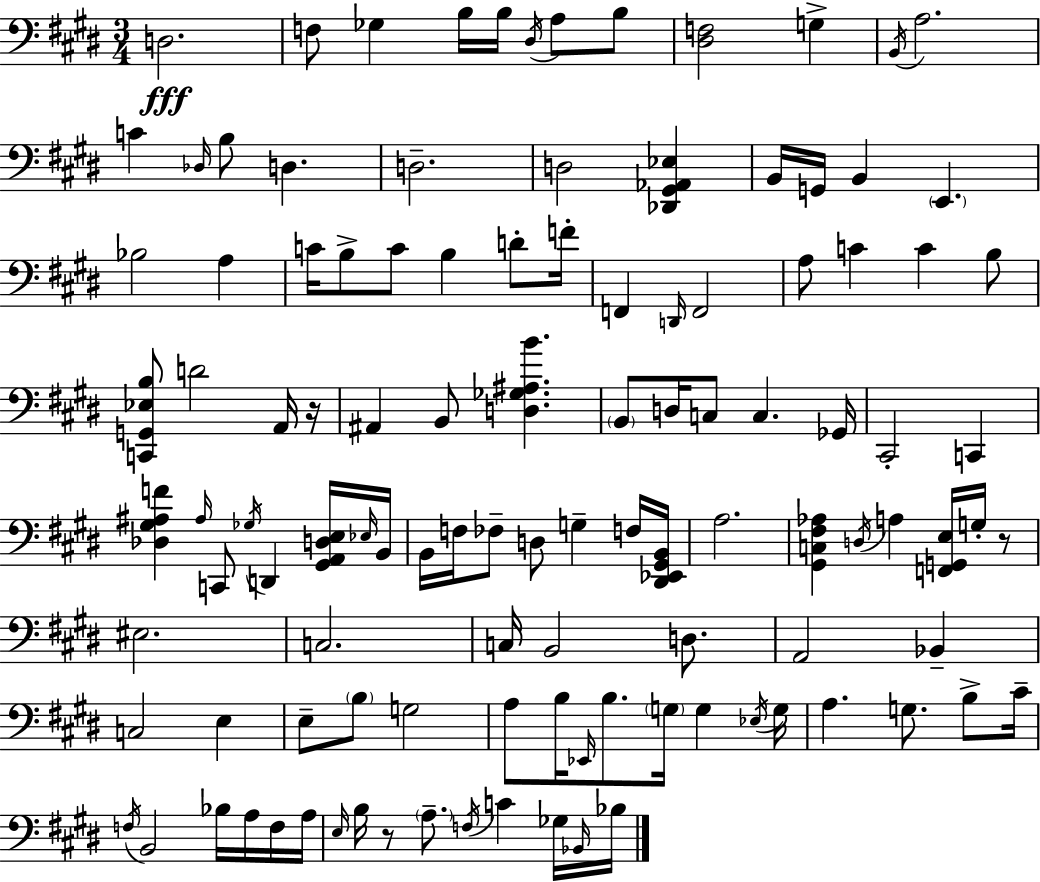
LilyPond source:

{
  \clef bass
  \numericTimeSignature
  \time 3/4
  \key e \major
  d2.\fff | f8 ges4 b16 b16 \acciaccatura { dis16 } a8 b8 | <dis f>2 g4-> | \acciaccatura { b,16 } a2. | \break c'4 \grace { des16 } b8 d4. | d2.-- | d2 <des, gis, aes, ees>4 | b,16 g,16 b,4 \parenthesize e,4. | \break bes2 a4 | c'16 b8-> c'8 b4 d'8-. f'16-. | f,4 \grace { d,16 } f,2 | a8 c'4 c'4 b8 | \break <c, g, ees b>8 d'2 a,16 r16 | ais,4 b,8 <d ges ais b'>4. | \parenthesize b,8 d16 c8 c4. ges,16 | cis,2-. c,4 | \break <des gis ais f'>4 \grace { ais16 } c,8 \acciaccatura { ges16 } d,4 <gis, a, d e>16 \grace { ees16 } b,16 | b,16 f16 fes8-- d8 g4-- f16 <dis, ees, gis, b,>16 | a2. | <gis, c fis aes>4 \acciaccatura { d16 } a4 <f, g, e>16 g16-. r8 | \break eis2. | c2. | c16 b,2 d8. | a,2 bes,4-- | \break c2 e4 | e8-- \parenthesize b8 g2 | a8 b16 \grace { ees,16 } b8. \parenthesize g16 g4 \acciaccatura { ees16 } g16 | a4. g8. b8-> cis'16-- | \break \acciaccatura { f16 } b,2 bes16 a16 f16 a16 | \grace { e16 } b16 r8 \parenthesize a8.-- \acciaccatura { f16 } c'4 ges16 \grace { bes,16 } bes16 | \bar "|."
}